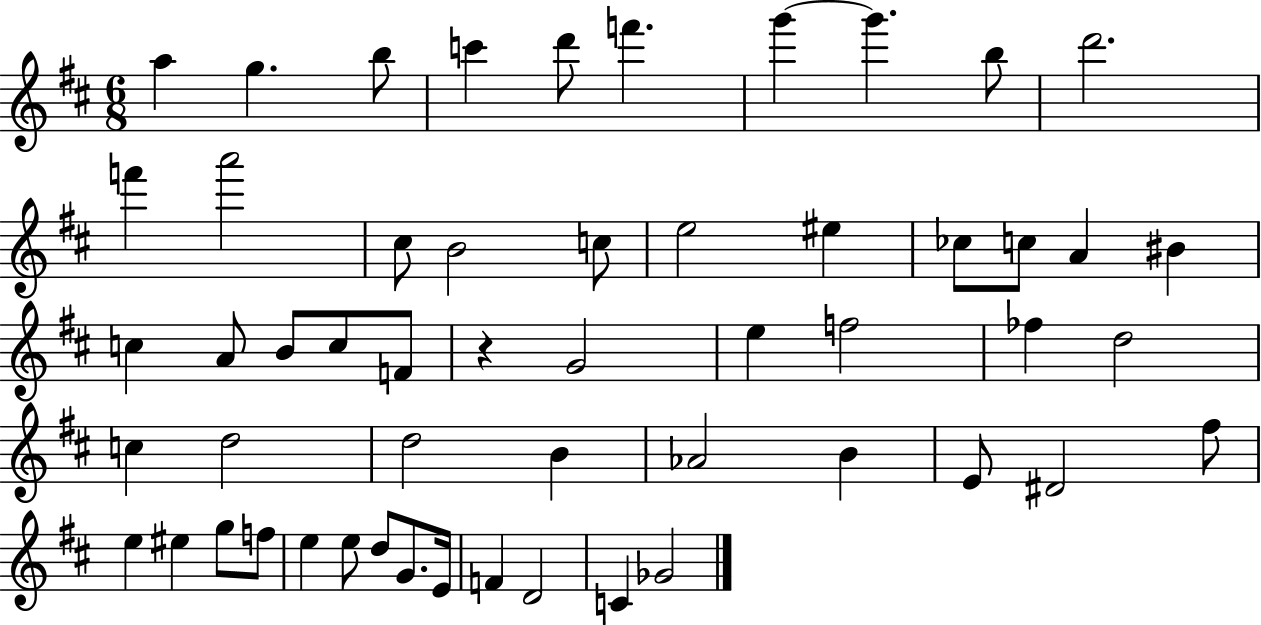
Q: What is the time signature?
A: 6/8